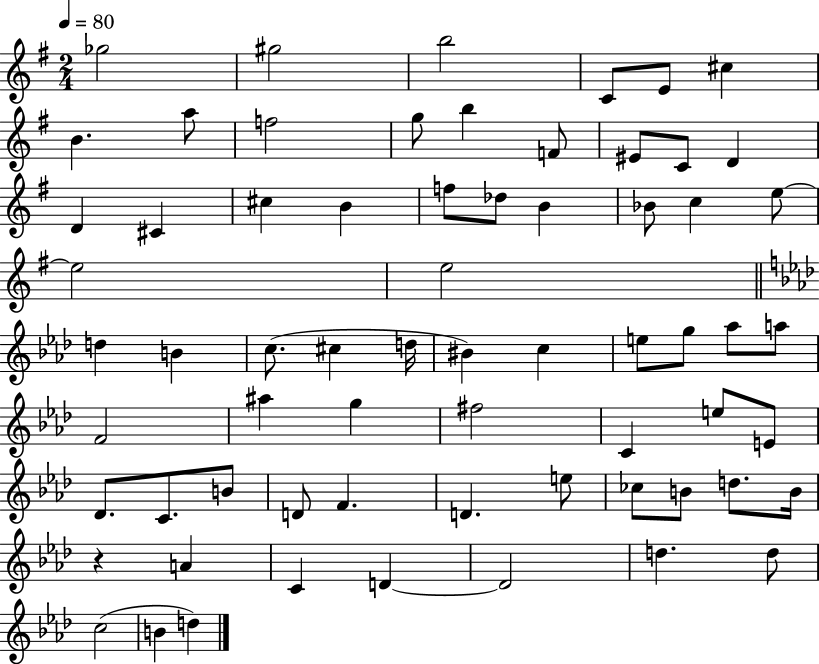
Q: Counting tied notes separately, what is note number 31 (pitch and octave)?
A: C#5